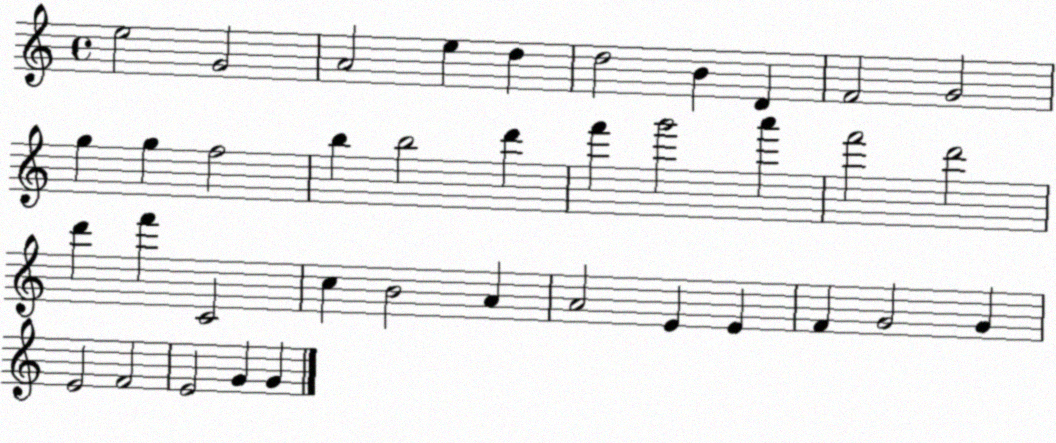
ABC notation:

X:1
T:
M:C
L:1/8
K:C
e4 G4 | A4 e2 d2 | d4 B2 D2 | F4 G4 |
g2 g2 f4 | b2 b4 d'2 | f'2 g'4 a'2 | f'4 d'4 |
d'2 f'2 C4 | c2 B4 A2 | A4 E2 E2 | F2 G4 G2 |
E4 F4 | E4 G2 G2 |]